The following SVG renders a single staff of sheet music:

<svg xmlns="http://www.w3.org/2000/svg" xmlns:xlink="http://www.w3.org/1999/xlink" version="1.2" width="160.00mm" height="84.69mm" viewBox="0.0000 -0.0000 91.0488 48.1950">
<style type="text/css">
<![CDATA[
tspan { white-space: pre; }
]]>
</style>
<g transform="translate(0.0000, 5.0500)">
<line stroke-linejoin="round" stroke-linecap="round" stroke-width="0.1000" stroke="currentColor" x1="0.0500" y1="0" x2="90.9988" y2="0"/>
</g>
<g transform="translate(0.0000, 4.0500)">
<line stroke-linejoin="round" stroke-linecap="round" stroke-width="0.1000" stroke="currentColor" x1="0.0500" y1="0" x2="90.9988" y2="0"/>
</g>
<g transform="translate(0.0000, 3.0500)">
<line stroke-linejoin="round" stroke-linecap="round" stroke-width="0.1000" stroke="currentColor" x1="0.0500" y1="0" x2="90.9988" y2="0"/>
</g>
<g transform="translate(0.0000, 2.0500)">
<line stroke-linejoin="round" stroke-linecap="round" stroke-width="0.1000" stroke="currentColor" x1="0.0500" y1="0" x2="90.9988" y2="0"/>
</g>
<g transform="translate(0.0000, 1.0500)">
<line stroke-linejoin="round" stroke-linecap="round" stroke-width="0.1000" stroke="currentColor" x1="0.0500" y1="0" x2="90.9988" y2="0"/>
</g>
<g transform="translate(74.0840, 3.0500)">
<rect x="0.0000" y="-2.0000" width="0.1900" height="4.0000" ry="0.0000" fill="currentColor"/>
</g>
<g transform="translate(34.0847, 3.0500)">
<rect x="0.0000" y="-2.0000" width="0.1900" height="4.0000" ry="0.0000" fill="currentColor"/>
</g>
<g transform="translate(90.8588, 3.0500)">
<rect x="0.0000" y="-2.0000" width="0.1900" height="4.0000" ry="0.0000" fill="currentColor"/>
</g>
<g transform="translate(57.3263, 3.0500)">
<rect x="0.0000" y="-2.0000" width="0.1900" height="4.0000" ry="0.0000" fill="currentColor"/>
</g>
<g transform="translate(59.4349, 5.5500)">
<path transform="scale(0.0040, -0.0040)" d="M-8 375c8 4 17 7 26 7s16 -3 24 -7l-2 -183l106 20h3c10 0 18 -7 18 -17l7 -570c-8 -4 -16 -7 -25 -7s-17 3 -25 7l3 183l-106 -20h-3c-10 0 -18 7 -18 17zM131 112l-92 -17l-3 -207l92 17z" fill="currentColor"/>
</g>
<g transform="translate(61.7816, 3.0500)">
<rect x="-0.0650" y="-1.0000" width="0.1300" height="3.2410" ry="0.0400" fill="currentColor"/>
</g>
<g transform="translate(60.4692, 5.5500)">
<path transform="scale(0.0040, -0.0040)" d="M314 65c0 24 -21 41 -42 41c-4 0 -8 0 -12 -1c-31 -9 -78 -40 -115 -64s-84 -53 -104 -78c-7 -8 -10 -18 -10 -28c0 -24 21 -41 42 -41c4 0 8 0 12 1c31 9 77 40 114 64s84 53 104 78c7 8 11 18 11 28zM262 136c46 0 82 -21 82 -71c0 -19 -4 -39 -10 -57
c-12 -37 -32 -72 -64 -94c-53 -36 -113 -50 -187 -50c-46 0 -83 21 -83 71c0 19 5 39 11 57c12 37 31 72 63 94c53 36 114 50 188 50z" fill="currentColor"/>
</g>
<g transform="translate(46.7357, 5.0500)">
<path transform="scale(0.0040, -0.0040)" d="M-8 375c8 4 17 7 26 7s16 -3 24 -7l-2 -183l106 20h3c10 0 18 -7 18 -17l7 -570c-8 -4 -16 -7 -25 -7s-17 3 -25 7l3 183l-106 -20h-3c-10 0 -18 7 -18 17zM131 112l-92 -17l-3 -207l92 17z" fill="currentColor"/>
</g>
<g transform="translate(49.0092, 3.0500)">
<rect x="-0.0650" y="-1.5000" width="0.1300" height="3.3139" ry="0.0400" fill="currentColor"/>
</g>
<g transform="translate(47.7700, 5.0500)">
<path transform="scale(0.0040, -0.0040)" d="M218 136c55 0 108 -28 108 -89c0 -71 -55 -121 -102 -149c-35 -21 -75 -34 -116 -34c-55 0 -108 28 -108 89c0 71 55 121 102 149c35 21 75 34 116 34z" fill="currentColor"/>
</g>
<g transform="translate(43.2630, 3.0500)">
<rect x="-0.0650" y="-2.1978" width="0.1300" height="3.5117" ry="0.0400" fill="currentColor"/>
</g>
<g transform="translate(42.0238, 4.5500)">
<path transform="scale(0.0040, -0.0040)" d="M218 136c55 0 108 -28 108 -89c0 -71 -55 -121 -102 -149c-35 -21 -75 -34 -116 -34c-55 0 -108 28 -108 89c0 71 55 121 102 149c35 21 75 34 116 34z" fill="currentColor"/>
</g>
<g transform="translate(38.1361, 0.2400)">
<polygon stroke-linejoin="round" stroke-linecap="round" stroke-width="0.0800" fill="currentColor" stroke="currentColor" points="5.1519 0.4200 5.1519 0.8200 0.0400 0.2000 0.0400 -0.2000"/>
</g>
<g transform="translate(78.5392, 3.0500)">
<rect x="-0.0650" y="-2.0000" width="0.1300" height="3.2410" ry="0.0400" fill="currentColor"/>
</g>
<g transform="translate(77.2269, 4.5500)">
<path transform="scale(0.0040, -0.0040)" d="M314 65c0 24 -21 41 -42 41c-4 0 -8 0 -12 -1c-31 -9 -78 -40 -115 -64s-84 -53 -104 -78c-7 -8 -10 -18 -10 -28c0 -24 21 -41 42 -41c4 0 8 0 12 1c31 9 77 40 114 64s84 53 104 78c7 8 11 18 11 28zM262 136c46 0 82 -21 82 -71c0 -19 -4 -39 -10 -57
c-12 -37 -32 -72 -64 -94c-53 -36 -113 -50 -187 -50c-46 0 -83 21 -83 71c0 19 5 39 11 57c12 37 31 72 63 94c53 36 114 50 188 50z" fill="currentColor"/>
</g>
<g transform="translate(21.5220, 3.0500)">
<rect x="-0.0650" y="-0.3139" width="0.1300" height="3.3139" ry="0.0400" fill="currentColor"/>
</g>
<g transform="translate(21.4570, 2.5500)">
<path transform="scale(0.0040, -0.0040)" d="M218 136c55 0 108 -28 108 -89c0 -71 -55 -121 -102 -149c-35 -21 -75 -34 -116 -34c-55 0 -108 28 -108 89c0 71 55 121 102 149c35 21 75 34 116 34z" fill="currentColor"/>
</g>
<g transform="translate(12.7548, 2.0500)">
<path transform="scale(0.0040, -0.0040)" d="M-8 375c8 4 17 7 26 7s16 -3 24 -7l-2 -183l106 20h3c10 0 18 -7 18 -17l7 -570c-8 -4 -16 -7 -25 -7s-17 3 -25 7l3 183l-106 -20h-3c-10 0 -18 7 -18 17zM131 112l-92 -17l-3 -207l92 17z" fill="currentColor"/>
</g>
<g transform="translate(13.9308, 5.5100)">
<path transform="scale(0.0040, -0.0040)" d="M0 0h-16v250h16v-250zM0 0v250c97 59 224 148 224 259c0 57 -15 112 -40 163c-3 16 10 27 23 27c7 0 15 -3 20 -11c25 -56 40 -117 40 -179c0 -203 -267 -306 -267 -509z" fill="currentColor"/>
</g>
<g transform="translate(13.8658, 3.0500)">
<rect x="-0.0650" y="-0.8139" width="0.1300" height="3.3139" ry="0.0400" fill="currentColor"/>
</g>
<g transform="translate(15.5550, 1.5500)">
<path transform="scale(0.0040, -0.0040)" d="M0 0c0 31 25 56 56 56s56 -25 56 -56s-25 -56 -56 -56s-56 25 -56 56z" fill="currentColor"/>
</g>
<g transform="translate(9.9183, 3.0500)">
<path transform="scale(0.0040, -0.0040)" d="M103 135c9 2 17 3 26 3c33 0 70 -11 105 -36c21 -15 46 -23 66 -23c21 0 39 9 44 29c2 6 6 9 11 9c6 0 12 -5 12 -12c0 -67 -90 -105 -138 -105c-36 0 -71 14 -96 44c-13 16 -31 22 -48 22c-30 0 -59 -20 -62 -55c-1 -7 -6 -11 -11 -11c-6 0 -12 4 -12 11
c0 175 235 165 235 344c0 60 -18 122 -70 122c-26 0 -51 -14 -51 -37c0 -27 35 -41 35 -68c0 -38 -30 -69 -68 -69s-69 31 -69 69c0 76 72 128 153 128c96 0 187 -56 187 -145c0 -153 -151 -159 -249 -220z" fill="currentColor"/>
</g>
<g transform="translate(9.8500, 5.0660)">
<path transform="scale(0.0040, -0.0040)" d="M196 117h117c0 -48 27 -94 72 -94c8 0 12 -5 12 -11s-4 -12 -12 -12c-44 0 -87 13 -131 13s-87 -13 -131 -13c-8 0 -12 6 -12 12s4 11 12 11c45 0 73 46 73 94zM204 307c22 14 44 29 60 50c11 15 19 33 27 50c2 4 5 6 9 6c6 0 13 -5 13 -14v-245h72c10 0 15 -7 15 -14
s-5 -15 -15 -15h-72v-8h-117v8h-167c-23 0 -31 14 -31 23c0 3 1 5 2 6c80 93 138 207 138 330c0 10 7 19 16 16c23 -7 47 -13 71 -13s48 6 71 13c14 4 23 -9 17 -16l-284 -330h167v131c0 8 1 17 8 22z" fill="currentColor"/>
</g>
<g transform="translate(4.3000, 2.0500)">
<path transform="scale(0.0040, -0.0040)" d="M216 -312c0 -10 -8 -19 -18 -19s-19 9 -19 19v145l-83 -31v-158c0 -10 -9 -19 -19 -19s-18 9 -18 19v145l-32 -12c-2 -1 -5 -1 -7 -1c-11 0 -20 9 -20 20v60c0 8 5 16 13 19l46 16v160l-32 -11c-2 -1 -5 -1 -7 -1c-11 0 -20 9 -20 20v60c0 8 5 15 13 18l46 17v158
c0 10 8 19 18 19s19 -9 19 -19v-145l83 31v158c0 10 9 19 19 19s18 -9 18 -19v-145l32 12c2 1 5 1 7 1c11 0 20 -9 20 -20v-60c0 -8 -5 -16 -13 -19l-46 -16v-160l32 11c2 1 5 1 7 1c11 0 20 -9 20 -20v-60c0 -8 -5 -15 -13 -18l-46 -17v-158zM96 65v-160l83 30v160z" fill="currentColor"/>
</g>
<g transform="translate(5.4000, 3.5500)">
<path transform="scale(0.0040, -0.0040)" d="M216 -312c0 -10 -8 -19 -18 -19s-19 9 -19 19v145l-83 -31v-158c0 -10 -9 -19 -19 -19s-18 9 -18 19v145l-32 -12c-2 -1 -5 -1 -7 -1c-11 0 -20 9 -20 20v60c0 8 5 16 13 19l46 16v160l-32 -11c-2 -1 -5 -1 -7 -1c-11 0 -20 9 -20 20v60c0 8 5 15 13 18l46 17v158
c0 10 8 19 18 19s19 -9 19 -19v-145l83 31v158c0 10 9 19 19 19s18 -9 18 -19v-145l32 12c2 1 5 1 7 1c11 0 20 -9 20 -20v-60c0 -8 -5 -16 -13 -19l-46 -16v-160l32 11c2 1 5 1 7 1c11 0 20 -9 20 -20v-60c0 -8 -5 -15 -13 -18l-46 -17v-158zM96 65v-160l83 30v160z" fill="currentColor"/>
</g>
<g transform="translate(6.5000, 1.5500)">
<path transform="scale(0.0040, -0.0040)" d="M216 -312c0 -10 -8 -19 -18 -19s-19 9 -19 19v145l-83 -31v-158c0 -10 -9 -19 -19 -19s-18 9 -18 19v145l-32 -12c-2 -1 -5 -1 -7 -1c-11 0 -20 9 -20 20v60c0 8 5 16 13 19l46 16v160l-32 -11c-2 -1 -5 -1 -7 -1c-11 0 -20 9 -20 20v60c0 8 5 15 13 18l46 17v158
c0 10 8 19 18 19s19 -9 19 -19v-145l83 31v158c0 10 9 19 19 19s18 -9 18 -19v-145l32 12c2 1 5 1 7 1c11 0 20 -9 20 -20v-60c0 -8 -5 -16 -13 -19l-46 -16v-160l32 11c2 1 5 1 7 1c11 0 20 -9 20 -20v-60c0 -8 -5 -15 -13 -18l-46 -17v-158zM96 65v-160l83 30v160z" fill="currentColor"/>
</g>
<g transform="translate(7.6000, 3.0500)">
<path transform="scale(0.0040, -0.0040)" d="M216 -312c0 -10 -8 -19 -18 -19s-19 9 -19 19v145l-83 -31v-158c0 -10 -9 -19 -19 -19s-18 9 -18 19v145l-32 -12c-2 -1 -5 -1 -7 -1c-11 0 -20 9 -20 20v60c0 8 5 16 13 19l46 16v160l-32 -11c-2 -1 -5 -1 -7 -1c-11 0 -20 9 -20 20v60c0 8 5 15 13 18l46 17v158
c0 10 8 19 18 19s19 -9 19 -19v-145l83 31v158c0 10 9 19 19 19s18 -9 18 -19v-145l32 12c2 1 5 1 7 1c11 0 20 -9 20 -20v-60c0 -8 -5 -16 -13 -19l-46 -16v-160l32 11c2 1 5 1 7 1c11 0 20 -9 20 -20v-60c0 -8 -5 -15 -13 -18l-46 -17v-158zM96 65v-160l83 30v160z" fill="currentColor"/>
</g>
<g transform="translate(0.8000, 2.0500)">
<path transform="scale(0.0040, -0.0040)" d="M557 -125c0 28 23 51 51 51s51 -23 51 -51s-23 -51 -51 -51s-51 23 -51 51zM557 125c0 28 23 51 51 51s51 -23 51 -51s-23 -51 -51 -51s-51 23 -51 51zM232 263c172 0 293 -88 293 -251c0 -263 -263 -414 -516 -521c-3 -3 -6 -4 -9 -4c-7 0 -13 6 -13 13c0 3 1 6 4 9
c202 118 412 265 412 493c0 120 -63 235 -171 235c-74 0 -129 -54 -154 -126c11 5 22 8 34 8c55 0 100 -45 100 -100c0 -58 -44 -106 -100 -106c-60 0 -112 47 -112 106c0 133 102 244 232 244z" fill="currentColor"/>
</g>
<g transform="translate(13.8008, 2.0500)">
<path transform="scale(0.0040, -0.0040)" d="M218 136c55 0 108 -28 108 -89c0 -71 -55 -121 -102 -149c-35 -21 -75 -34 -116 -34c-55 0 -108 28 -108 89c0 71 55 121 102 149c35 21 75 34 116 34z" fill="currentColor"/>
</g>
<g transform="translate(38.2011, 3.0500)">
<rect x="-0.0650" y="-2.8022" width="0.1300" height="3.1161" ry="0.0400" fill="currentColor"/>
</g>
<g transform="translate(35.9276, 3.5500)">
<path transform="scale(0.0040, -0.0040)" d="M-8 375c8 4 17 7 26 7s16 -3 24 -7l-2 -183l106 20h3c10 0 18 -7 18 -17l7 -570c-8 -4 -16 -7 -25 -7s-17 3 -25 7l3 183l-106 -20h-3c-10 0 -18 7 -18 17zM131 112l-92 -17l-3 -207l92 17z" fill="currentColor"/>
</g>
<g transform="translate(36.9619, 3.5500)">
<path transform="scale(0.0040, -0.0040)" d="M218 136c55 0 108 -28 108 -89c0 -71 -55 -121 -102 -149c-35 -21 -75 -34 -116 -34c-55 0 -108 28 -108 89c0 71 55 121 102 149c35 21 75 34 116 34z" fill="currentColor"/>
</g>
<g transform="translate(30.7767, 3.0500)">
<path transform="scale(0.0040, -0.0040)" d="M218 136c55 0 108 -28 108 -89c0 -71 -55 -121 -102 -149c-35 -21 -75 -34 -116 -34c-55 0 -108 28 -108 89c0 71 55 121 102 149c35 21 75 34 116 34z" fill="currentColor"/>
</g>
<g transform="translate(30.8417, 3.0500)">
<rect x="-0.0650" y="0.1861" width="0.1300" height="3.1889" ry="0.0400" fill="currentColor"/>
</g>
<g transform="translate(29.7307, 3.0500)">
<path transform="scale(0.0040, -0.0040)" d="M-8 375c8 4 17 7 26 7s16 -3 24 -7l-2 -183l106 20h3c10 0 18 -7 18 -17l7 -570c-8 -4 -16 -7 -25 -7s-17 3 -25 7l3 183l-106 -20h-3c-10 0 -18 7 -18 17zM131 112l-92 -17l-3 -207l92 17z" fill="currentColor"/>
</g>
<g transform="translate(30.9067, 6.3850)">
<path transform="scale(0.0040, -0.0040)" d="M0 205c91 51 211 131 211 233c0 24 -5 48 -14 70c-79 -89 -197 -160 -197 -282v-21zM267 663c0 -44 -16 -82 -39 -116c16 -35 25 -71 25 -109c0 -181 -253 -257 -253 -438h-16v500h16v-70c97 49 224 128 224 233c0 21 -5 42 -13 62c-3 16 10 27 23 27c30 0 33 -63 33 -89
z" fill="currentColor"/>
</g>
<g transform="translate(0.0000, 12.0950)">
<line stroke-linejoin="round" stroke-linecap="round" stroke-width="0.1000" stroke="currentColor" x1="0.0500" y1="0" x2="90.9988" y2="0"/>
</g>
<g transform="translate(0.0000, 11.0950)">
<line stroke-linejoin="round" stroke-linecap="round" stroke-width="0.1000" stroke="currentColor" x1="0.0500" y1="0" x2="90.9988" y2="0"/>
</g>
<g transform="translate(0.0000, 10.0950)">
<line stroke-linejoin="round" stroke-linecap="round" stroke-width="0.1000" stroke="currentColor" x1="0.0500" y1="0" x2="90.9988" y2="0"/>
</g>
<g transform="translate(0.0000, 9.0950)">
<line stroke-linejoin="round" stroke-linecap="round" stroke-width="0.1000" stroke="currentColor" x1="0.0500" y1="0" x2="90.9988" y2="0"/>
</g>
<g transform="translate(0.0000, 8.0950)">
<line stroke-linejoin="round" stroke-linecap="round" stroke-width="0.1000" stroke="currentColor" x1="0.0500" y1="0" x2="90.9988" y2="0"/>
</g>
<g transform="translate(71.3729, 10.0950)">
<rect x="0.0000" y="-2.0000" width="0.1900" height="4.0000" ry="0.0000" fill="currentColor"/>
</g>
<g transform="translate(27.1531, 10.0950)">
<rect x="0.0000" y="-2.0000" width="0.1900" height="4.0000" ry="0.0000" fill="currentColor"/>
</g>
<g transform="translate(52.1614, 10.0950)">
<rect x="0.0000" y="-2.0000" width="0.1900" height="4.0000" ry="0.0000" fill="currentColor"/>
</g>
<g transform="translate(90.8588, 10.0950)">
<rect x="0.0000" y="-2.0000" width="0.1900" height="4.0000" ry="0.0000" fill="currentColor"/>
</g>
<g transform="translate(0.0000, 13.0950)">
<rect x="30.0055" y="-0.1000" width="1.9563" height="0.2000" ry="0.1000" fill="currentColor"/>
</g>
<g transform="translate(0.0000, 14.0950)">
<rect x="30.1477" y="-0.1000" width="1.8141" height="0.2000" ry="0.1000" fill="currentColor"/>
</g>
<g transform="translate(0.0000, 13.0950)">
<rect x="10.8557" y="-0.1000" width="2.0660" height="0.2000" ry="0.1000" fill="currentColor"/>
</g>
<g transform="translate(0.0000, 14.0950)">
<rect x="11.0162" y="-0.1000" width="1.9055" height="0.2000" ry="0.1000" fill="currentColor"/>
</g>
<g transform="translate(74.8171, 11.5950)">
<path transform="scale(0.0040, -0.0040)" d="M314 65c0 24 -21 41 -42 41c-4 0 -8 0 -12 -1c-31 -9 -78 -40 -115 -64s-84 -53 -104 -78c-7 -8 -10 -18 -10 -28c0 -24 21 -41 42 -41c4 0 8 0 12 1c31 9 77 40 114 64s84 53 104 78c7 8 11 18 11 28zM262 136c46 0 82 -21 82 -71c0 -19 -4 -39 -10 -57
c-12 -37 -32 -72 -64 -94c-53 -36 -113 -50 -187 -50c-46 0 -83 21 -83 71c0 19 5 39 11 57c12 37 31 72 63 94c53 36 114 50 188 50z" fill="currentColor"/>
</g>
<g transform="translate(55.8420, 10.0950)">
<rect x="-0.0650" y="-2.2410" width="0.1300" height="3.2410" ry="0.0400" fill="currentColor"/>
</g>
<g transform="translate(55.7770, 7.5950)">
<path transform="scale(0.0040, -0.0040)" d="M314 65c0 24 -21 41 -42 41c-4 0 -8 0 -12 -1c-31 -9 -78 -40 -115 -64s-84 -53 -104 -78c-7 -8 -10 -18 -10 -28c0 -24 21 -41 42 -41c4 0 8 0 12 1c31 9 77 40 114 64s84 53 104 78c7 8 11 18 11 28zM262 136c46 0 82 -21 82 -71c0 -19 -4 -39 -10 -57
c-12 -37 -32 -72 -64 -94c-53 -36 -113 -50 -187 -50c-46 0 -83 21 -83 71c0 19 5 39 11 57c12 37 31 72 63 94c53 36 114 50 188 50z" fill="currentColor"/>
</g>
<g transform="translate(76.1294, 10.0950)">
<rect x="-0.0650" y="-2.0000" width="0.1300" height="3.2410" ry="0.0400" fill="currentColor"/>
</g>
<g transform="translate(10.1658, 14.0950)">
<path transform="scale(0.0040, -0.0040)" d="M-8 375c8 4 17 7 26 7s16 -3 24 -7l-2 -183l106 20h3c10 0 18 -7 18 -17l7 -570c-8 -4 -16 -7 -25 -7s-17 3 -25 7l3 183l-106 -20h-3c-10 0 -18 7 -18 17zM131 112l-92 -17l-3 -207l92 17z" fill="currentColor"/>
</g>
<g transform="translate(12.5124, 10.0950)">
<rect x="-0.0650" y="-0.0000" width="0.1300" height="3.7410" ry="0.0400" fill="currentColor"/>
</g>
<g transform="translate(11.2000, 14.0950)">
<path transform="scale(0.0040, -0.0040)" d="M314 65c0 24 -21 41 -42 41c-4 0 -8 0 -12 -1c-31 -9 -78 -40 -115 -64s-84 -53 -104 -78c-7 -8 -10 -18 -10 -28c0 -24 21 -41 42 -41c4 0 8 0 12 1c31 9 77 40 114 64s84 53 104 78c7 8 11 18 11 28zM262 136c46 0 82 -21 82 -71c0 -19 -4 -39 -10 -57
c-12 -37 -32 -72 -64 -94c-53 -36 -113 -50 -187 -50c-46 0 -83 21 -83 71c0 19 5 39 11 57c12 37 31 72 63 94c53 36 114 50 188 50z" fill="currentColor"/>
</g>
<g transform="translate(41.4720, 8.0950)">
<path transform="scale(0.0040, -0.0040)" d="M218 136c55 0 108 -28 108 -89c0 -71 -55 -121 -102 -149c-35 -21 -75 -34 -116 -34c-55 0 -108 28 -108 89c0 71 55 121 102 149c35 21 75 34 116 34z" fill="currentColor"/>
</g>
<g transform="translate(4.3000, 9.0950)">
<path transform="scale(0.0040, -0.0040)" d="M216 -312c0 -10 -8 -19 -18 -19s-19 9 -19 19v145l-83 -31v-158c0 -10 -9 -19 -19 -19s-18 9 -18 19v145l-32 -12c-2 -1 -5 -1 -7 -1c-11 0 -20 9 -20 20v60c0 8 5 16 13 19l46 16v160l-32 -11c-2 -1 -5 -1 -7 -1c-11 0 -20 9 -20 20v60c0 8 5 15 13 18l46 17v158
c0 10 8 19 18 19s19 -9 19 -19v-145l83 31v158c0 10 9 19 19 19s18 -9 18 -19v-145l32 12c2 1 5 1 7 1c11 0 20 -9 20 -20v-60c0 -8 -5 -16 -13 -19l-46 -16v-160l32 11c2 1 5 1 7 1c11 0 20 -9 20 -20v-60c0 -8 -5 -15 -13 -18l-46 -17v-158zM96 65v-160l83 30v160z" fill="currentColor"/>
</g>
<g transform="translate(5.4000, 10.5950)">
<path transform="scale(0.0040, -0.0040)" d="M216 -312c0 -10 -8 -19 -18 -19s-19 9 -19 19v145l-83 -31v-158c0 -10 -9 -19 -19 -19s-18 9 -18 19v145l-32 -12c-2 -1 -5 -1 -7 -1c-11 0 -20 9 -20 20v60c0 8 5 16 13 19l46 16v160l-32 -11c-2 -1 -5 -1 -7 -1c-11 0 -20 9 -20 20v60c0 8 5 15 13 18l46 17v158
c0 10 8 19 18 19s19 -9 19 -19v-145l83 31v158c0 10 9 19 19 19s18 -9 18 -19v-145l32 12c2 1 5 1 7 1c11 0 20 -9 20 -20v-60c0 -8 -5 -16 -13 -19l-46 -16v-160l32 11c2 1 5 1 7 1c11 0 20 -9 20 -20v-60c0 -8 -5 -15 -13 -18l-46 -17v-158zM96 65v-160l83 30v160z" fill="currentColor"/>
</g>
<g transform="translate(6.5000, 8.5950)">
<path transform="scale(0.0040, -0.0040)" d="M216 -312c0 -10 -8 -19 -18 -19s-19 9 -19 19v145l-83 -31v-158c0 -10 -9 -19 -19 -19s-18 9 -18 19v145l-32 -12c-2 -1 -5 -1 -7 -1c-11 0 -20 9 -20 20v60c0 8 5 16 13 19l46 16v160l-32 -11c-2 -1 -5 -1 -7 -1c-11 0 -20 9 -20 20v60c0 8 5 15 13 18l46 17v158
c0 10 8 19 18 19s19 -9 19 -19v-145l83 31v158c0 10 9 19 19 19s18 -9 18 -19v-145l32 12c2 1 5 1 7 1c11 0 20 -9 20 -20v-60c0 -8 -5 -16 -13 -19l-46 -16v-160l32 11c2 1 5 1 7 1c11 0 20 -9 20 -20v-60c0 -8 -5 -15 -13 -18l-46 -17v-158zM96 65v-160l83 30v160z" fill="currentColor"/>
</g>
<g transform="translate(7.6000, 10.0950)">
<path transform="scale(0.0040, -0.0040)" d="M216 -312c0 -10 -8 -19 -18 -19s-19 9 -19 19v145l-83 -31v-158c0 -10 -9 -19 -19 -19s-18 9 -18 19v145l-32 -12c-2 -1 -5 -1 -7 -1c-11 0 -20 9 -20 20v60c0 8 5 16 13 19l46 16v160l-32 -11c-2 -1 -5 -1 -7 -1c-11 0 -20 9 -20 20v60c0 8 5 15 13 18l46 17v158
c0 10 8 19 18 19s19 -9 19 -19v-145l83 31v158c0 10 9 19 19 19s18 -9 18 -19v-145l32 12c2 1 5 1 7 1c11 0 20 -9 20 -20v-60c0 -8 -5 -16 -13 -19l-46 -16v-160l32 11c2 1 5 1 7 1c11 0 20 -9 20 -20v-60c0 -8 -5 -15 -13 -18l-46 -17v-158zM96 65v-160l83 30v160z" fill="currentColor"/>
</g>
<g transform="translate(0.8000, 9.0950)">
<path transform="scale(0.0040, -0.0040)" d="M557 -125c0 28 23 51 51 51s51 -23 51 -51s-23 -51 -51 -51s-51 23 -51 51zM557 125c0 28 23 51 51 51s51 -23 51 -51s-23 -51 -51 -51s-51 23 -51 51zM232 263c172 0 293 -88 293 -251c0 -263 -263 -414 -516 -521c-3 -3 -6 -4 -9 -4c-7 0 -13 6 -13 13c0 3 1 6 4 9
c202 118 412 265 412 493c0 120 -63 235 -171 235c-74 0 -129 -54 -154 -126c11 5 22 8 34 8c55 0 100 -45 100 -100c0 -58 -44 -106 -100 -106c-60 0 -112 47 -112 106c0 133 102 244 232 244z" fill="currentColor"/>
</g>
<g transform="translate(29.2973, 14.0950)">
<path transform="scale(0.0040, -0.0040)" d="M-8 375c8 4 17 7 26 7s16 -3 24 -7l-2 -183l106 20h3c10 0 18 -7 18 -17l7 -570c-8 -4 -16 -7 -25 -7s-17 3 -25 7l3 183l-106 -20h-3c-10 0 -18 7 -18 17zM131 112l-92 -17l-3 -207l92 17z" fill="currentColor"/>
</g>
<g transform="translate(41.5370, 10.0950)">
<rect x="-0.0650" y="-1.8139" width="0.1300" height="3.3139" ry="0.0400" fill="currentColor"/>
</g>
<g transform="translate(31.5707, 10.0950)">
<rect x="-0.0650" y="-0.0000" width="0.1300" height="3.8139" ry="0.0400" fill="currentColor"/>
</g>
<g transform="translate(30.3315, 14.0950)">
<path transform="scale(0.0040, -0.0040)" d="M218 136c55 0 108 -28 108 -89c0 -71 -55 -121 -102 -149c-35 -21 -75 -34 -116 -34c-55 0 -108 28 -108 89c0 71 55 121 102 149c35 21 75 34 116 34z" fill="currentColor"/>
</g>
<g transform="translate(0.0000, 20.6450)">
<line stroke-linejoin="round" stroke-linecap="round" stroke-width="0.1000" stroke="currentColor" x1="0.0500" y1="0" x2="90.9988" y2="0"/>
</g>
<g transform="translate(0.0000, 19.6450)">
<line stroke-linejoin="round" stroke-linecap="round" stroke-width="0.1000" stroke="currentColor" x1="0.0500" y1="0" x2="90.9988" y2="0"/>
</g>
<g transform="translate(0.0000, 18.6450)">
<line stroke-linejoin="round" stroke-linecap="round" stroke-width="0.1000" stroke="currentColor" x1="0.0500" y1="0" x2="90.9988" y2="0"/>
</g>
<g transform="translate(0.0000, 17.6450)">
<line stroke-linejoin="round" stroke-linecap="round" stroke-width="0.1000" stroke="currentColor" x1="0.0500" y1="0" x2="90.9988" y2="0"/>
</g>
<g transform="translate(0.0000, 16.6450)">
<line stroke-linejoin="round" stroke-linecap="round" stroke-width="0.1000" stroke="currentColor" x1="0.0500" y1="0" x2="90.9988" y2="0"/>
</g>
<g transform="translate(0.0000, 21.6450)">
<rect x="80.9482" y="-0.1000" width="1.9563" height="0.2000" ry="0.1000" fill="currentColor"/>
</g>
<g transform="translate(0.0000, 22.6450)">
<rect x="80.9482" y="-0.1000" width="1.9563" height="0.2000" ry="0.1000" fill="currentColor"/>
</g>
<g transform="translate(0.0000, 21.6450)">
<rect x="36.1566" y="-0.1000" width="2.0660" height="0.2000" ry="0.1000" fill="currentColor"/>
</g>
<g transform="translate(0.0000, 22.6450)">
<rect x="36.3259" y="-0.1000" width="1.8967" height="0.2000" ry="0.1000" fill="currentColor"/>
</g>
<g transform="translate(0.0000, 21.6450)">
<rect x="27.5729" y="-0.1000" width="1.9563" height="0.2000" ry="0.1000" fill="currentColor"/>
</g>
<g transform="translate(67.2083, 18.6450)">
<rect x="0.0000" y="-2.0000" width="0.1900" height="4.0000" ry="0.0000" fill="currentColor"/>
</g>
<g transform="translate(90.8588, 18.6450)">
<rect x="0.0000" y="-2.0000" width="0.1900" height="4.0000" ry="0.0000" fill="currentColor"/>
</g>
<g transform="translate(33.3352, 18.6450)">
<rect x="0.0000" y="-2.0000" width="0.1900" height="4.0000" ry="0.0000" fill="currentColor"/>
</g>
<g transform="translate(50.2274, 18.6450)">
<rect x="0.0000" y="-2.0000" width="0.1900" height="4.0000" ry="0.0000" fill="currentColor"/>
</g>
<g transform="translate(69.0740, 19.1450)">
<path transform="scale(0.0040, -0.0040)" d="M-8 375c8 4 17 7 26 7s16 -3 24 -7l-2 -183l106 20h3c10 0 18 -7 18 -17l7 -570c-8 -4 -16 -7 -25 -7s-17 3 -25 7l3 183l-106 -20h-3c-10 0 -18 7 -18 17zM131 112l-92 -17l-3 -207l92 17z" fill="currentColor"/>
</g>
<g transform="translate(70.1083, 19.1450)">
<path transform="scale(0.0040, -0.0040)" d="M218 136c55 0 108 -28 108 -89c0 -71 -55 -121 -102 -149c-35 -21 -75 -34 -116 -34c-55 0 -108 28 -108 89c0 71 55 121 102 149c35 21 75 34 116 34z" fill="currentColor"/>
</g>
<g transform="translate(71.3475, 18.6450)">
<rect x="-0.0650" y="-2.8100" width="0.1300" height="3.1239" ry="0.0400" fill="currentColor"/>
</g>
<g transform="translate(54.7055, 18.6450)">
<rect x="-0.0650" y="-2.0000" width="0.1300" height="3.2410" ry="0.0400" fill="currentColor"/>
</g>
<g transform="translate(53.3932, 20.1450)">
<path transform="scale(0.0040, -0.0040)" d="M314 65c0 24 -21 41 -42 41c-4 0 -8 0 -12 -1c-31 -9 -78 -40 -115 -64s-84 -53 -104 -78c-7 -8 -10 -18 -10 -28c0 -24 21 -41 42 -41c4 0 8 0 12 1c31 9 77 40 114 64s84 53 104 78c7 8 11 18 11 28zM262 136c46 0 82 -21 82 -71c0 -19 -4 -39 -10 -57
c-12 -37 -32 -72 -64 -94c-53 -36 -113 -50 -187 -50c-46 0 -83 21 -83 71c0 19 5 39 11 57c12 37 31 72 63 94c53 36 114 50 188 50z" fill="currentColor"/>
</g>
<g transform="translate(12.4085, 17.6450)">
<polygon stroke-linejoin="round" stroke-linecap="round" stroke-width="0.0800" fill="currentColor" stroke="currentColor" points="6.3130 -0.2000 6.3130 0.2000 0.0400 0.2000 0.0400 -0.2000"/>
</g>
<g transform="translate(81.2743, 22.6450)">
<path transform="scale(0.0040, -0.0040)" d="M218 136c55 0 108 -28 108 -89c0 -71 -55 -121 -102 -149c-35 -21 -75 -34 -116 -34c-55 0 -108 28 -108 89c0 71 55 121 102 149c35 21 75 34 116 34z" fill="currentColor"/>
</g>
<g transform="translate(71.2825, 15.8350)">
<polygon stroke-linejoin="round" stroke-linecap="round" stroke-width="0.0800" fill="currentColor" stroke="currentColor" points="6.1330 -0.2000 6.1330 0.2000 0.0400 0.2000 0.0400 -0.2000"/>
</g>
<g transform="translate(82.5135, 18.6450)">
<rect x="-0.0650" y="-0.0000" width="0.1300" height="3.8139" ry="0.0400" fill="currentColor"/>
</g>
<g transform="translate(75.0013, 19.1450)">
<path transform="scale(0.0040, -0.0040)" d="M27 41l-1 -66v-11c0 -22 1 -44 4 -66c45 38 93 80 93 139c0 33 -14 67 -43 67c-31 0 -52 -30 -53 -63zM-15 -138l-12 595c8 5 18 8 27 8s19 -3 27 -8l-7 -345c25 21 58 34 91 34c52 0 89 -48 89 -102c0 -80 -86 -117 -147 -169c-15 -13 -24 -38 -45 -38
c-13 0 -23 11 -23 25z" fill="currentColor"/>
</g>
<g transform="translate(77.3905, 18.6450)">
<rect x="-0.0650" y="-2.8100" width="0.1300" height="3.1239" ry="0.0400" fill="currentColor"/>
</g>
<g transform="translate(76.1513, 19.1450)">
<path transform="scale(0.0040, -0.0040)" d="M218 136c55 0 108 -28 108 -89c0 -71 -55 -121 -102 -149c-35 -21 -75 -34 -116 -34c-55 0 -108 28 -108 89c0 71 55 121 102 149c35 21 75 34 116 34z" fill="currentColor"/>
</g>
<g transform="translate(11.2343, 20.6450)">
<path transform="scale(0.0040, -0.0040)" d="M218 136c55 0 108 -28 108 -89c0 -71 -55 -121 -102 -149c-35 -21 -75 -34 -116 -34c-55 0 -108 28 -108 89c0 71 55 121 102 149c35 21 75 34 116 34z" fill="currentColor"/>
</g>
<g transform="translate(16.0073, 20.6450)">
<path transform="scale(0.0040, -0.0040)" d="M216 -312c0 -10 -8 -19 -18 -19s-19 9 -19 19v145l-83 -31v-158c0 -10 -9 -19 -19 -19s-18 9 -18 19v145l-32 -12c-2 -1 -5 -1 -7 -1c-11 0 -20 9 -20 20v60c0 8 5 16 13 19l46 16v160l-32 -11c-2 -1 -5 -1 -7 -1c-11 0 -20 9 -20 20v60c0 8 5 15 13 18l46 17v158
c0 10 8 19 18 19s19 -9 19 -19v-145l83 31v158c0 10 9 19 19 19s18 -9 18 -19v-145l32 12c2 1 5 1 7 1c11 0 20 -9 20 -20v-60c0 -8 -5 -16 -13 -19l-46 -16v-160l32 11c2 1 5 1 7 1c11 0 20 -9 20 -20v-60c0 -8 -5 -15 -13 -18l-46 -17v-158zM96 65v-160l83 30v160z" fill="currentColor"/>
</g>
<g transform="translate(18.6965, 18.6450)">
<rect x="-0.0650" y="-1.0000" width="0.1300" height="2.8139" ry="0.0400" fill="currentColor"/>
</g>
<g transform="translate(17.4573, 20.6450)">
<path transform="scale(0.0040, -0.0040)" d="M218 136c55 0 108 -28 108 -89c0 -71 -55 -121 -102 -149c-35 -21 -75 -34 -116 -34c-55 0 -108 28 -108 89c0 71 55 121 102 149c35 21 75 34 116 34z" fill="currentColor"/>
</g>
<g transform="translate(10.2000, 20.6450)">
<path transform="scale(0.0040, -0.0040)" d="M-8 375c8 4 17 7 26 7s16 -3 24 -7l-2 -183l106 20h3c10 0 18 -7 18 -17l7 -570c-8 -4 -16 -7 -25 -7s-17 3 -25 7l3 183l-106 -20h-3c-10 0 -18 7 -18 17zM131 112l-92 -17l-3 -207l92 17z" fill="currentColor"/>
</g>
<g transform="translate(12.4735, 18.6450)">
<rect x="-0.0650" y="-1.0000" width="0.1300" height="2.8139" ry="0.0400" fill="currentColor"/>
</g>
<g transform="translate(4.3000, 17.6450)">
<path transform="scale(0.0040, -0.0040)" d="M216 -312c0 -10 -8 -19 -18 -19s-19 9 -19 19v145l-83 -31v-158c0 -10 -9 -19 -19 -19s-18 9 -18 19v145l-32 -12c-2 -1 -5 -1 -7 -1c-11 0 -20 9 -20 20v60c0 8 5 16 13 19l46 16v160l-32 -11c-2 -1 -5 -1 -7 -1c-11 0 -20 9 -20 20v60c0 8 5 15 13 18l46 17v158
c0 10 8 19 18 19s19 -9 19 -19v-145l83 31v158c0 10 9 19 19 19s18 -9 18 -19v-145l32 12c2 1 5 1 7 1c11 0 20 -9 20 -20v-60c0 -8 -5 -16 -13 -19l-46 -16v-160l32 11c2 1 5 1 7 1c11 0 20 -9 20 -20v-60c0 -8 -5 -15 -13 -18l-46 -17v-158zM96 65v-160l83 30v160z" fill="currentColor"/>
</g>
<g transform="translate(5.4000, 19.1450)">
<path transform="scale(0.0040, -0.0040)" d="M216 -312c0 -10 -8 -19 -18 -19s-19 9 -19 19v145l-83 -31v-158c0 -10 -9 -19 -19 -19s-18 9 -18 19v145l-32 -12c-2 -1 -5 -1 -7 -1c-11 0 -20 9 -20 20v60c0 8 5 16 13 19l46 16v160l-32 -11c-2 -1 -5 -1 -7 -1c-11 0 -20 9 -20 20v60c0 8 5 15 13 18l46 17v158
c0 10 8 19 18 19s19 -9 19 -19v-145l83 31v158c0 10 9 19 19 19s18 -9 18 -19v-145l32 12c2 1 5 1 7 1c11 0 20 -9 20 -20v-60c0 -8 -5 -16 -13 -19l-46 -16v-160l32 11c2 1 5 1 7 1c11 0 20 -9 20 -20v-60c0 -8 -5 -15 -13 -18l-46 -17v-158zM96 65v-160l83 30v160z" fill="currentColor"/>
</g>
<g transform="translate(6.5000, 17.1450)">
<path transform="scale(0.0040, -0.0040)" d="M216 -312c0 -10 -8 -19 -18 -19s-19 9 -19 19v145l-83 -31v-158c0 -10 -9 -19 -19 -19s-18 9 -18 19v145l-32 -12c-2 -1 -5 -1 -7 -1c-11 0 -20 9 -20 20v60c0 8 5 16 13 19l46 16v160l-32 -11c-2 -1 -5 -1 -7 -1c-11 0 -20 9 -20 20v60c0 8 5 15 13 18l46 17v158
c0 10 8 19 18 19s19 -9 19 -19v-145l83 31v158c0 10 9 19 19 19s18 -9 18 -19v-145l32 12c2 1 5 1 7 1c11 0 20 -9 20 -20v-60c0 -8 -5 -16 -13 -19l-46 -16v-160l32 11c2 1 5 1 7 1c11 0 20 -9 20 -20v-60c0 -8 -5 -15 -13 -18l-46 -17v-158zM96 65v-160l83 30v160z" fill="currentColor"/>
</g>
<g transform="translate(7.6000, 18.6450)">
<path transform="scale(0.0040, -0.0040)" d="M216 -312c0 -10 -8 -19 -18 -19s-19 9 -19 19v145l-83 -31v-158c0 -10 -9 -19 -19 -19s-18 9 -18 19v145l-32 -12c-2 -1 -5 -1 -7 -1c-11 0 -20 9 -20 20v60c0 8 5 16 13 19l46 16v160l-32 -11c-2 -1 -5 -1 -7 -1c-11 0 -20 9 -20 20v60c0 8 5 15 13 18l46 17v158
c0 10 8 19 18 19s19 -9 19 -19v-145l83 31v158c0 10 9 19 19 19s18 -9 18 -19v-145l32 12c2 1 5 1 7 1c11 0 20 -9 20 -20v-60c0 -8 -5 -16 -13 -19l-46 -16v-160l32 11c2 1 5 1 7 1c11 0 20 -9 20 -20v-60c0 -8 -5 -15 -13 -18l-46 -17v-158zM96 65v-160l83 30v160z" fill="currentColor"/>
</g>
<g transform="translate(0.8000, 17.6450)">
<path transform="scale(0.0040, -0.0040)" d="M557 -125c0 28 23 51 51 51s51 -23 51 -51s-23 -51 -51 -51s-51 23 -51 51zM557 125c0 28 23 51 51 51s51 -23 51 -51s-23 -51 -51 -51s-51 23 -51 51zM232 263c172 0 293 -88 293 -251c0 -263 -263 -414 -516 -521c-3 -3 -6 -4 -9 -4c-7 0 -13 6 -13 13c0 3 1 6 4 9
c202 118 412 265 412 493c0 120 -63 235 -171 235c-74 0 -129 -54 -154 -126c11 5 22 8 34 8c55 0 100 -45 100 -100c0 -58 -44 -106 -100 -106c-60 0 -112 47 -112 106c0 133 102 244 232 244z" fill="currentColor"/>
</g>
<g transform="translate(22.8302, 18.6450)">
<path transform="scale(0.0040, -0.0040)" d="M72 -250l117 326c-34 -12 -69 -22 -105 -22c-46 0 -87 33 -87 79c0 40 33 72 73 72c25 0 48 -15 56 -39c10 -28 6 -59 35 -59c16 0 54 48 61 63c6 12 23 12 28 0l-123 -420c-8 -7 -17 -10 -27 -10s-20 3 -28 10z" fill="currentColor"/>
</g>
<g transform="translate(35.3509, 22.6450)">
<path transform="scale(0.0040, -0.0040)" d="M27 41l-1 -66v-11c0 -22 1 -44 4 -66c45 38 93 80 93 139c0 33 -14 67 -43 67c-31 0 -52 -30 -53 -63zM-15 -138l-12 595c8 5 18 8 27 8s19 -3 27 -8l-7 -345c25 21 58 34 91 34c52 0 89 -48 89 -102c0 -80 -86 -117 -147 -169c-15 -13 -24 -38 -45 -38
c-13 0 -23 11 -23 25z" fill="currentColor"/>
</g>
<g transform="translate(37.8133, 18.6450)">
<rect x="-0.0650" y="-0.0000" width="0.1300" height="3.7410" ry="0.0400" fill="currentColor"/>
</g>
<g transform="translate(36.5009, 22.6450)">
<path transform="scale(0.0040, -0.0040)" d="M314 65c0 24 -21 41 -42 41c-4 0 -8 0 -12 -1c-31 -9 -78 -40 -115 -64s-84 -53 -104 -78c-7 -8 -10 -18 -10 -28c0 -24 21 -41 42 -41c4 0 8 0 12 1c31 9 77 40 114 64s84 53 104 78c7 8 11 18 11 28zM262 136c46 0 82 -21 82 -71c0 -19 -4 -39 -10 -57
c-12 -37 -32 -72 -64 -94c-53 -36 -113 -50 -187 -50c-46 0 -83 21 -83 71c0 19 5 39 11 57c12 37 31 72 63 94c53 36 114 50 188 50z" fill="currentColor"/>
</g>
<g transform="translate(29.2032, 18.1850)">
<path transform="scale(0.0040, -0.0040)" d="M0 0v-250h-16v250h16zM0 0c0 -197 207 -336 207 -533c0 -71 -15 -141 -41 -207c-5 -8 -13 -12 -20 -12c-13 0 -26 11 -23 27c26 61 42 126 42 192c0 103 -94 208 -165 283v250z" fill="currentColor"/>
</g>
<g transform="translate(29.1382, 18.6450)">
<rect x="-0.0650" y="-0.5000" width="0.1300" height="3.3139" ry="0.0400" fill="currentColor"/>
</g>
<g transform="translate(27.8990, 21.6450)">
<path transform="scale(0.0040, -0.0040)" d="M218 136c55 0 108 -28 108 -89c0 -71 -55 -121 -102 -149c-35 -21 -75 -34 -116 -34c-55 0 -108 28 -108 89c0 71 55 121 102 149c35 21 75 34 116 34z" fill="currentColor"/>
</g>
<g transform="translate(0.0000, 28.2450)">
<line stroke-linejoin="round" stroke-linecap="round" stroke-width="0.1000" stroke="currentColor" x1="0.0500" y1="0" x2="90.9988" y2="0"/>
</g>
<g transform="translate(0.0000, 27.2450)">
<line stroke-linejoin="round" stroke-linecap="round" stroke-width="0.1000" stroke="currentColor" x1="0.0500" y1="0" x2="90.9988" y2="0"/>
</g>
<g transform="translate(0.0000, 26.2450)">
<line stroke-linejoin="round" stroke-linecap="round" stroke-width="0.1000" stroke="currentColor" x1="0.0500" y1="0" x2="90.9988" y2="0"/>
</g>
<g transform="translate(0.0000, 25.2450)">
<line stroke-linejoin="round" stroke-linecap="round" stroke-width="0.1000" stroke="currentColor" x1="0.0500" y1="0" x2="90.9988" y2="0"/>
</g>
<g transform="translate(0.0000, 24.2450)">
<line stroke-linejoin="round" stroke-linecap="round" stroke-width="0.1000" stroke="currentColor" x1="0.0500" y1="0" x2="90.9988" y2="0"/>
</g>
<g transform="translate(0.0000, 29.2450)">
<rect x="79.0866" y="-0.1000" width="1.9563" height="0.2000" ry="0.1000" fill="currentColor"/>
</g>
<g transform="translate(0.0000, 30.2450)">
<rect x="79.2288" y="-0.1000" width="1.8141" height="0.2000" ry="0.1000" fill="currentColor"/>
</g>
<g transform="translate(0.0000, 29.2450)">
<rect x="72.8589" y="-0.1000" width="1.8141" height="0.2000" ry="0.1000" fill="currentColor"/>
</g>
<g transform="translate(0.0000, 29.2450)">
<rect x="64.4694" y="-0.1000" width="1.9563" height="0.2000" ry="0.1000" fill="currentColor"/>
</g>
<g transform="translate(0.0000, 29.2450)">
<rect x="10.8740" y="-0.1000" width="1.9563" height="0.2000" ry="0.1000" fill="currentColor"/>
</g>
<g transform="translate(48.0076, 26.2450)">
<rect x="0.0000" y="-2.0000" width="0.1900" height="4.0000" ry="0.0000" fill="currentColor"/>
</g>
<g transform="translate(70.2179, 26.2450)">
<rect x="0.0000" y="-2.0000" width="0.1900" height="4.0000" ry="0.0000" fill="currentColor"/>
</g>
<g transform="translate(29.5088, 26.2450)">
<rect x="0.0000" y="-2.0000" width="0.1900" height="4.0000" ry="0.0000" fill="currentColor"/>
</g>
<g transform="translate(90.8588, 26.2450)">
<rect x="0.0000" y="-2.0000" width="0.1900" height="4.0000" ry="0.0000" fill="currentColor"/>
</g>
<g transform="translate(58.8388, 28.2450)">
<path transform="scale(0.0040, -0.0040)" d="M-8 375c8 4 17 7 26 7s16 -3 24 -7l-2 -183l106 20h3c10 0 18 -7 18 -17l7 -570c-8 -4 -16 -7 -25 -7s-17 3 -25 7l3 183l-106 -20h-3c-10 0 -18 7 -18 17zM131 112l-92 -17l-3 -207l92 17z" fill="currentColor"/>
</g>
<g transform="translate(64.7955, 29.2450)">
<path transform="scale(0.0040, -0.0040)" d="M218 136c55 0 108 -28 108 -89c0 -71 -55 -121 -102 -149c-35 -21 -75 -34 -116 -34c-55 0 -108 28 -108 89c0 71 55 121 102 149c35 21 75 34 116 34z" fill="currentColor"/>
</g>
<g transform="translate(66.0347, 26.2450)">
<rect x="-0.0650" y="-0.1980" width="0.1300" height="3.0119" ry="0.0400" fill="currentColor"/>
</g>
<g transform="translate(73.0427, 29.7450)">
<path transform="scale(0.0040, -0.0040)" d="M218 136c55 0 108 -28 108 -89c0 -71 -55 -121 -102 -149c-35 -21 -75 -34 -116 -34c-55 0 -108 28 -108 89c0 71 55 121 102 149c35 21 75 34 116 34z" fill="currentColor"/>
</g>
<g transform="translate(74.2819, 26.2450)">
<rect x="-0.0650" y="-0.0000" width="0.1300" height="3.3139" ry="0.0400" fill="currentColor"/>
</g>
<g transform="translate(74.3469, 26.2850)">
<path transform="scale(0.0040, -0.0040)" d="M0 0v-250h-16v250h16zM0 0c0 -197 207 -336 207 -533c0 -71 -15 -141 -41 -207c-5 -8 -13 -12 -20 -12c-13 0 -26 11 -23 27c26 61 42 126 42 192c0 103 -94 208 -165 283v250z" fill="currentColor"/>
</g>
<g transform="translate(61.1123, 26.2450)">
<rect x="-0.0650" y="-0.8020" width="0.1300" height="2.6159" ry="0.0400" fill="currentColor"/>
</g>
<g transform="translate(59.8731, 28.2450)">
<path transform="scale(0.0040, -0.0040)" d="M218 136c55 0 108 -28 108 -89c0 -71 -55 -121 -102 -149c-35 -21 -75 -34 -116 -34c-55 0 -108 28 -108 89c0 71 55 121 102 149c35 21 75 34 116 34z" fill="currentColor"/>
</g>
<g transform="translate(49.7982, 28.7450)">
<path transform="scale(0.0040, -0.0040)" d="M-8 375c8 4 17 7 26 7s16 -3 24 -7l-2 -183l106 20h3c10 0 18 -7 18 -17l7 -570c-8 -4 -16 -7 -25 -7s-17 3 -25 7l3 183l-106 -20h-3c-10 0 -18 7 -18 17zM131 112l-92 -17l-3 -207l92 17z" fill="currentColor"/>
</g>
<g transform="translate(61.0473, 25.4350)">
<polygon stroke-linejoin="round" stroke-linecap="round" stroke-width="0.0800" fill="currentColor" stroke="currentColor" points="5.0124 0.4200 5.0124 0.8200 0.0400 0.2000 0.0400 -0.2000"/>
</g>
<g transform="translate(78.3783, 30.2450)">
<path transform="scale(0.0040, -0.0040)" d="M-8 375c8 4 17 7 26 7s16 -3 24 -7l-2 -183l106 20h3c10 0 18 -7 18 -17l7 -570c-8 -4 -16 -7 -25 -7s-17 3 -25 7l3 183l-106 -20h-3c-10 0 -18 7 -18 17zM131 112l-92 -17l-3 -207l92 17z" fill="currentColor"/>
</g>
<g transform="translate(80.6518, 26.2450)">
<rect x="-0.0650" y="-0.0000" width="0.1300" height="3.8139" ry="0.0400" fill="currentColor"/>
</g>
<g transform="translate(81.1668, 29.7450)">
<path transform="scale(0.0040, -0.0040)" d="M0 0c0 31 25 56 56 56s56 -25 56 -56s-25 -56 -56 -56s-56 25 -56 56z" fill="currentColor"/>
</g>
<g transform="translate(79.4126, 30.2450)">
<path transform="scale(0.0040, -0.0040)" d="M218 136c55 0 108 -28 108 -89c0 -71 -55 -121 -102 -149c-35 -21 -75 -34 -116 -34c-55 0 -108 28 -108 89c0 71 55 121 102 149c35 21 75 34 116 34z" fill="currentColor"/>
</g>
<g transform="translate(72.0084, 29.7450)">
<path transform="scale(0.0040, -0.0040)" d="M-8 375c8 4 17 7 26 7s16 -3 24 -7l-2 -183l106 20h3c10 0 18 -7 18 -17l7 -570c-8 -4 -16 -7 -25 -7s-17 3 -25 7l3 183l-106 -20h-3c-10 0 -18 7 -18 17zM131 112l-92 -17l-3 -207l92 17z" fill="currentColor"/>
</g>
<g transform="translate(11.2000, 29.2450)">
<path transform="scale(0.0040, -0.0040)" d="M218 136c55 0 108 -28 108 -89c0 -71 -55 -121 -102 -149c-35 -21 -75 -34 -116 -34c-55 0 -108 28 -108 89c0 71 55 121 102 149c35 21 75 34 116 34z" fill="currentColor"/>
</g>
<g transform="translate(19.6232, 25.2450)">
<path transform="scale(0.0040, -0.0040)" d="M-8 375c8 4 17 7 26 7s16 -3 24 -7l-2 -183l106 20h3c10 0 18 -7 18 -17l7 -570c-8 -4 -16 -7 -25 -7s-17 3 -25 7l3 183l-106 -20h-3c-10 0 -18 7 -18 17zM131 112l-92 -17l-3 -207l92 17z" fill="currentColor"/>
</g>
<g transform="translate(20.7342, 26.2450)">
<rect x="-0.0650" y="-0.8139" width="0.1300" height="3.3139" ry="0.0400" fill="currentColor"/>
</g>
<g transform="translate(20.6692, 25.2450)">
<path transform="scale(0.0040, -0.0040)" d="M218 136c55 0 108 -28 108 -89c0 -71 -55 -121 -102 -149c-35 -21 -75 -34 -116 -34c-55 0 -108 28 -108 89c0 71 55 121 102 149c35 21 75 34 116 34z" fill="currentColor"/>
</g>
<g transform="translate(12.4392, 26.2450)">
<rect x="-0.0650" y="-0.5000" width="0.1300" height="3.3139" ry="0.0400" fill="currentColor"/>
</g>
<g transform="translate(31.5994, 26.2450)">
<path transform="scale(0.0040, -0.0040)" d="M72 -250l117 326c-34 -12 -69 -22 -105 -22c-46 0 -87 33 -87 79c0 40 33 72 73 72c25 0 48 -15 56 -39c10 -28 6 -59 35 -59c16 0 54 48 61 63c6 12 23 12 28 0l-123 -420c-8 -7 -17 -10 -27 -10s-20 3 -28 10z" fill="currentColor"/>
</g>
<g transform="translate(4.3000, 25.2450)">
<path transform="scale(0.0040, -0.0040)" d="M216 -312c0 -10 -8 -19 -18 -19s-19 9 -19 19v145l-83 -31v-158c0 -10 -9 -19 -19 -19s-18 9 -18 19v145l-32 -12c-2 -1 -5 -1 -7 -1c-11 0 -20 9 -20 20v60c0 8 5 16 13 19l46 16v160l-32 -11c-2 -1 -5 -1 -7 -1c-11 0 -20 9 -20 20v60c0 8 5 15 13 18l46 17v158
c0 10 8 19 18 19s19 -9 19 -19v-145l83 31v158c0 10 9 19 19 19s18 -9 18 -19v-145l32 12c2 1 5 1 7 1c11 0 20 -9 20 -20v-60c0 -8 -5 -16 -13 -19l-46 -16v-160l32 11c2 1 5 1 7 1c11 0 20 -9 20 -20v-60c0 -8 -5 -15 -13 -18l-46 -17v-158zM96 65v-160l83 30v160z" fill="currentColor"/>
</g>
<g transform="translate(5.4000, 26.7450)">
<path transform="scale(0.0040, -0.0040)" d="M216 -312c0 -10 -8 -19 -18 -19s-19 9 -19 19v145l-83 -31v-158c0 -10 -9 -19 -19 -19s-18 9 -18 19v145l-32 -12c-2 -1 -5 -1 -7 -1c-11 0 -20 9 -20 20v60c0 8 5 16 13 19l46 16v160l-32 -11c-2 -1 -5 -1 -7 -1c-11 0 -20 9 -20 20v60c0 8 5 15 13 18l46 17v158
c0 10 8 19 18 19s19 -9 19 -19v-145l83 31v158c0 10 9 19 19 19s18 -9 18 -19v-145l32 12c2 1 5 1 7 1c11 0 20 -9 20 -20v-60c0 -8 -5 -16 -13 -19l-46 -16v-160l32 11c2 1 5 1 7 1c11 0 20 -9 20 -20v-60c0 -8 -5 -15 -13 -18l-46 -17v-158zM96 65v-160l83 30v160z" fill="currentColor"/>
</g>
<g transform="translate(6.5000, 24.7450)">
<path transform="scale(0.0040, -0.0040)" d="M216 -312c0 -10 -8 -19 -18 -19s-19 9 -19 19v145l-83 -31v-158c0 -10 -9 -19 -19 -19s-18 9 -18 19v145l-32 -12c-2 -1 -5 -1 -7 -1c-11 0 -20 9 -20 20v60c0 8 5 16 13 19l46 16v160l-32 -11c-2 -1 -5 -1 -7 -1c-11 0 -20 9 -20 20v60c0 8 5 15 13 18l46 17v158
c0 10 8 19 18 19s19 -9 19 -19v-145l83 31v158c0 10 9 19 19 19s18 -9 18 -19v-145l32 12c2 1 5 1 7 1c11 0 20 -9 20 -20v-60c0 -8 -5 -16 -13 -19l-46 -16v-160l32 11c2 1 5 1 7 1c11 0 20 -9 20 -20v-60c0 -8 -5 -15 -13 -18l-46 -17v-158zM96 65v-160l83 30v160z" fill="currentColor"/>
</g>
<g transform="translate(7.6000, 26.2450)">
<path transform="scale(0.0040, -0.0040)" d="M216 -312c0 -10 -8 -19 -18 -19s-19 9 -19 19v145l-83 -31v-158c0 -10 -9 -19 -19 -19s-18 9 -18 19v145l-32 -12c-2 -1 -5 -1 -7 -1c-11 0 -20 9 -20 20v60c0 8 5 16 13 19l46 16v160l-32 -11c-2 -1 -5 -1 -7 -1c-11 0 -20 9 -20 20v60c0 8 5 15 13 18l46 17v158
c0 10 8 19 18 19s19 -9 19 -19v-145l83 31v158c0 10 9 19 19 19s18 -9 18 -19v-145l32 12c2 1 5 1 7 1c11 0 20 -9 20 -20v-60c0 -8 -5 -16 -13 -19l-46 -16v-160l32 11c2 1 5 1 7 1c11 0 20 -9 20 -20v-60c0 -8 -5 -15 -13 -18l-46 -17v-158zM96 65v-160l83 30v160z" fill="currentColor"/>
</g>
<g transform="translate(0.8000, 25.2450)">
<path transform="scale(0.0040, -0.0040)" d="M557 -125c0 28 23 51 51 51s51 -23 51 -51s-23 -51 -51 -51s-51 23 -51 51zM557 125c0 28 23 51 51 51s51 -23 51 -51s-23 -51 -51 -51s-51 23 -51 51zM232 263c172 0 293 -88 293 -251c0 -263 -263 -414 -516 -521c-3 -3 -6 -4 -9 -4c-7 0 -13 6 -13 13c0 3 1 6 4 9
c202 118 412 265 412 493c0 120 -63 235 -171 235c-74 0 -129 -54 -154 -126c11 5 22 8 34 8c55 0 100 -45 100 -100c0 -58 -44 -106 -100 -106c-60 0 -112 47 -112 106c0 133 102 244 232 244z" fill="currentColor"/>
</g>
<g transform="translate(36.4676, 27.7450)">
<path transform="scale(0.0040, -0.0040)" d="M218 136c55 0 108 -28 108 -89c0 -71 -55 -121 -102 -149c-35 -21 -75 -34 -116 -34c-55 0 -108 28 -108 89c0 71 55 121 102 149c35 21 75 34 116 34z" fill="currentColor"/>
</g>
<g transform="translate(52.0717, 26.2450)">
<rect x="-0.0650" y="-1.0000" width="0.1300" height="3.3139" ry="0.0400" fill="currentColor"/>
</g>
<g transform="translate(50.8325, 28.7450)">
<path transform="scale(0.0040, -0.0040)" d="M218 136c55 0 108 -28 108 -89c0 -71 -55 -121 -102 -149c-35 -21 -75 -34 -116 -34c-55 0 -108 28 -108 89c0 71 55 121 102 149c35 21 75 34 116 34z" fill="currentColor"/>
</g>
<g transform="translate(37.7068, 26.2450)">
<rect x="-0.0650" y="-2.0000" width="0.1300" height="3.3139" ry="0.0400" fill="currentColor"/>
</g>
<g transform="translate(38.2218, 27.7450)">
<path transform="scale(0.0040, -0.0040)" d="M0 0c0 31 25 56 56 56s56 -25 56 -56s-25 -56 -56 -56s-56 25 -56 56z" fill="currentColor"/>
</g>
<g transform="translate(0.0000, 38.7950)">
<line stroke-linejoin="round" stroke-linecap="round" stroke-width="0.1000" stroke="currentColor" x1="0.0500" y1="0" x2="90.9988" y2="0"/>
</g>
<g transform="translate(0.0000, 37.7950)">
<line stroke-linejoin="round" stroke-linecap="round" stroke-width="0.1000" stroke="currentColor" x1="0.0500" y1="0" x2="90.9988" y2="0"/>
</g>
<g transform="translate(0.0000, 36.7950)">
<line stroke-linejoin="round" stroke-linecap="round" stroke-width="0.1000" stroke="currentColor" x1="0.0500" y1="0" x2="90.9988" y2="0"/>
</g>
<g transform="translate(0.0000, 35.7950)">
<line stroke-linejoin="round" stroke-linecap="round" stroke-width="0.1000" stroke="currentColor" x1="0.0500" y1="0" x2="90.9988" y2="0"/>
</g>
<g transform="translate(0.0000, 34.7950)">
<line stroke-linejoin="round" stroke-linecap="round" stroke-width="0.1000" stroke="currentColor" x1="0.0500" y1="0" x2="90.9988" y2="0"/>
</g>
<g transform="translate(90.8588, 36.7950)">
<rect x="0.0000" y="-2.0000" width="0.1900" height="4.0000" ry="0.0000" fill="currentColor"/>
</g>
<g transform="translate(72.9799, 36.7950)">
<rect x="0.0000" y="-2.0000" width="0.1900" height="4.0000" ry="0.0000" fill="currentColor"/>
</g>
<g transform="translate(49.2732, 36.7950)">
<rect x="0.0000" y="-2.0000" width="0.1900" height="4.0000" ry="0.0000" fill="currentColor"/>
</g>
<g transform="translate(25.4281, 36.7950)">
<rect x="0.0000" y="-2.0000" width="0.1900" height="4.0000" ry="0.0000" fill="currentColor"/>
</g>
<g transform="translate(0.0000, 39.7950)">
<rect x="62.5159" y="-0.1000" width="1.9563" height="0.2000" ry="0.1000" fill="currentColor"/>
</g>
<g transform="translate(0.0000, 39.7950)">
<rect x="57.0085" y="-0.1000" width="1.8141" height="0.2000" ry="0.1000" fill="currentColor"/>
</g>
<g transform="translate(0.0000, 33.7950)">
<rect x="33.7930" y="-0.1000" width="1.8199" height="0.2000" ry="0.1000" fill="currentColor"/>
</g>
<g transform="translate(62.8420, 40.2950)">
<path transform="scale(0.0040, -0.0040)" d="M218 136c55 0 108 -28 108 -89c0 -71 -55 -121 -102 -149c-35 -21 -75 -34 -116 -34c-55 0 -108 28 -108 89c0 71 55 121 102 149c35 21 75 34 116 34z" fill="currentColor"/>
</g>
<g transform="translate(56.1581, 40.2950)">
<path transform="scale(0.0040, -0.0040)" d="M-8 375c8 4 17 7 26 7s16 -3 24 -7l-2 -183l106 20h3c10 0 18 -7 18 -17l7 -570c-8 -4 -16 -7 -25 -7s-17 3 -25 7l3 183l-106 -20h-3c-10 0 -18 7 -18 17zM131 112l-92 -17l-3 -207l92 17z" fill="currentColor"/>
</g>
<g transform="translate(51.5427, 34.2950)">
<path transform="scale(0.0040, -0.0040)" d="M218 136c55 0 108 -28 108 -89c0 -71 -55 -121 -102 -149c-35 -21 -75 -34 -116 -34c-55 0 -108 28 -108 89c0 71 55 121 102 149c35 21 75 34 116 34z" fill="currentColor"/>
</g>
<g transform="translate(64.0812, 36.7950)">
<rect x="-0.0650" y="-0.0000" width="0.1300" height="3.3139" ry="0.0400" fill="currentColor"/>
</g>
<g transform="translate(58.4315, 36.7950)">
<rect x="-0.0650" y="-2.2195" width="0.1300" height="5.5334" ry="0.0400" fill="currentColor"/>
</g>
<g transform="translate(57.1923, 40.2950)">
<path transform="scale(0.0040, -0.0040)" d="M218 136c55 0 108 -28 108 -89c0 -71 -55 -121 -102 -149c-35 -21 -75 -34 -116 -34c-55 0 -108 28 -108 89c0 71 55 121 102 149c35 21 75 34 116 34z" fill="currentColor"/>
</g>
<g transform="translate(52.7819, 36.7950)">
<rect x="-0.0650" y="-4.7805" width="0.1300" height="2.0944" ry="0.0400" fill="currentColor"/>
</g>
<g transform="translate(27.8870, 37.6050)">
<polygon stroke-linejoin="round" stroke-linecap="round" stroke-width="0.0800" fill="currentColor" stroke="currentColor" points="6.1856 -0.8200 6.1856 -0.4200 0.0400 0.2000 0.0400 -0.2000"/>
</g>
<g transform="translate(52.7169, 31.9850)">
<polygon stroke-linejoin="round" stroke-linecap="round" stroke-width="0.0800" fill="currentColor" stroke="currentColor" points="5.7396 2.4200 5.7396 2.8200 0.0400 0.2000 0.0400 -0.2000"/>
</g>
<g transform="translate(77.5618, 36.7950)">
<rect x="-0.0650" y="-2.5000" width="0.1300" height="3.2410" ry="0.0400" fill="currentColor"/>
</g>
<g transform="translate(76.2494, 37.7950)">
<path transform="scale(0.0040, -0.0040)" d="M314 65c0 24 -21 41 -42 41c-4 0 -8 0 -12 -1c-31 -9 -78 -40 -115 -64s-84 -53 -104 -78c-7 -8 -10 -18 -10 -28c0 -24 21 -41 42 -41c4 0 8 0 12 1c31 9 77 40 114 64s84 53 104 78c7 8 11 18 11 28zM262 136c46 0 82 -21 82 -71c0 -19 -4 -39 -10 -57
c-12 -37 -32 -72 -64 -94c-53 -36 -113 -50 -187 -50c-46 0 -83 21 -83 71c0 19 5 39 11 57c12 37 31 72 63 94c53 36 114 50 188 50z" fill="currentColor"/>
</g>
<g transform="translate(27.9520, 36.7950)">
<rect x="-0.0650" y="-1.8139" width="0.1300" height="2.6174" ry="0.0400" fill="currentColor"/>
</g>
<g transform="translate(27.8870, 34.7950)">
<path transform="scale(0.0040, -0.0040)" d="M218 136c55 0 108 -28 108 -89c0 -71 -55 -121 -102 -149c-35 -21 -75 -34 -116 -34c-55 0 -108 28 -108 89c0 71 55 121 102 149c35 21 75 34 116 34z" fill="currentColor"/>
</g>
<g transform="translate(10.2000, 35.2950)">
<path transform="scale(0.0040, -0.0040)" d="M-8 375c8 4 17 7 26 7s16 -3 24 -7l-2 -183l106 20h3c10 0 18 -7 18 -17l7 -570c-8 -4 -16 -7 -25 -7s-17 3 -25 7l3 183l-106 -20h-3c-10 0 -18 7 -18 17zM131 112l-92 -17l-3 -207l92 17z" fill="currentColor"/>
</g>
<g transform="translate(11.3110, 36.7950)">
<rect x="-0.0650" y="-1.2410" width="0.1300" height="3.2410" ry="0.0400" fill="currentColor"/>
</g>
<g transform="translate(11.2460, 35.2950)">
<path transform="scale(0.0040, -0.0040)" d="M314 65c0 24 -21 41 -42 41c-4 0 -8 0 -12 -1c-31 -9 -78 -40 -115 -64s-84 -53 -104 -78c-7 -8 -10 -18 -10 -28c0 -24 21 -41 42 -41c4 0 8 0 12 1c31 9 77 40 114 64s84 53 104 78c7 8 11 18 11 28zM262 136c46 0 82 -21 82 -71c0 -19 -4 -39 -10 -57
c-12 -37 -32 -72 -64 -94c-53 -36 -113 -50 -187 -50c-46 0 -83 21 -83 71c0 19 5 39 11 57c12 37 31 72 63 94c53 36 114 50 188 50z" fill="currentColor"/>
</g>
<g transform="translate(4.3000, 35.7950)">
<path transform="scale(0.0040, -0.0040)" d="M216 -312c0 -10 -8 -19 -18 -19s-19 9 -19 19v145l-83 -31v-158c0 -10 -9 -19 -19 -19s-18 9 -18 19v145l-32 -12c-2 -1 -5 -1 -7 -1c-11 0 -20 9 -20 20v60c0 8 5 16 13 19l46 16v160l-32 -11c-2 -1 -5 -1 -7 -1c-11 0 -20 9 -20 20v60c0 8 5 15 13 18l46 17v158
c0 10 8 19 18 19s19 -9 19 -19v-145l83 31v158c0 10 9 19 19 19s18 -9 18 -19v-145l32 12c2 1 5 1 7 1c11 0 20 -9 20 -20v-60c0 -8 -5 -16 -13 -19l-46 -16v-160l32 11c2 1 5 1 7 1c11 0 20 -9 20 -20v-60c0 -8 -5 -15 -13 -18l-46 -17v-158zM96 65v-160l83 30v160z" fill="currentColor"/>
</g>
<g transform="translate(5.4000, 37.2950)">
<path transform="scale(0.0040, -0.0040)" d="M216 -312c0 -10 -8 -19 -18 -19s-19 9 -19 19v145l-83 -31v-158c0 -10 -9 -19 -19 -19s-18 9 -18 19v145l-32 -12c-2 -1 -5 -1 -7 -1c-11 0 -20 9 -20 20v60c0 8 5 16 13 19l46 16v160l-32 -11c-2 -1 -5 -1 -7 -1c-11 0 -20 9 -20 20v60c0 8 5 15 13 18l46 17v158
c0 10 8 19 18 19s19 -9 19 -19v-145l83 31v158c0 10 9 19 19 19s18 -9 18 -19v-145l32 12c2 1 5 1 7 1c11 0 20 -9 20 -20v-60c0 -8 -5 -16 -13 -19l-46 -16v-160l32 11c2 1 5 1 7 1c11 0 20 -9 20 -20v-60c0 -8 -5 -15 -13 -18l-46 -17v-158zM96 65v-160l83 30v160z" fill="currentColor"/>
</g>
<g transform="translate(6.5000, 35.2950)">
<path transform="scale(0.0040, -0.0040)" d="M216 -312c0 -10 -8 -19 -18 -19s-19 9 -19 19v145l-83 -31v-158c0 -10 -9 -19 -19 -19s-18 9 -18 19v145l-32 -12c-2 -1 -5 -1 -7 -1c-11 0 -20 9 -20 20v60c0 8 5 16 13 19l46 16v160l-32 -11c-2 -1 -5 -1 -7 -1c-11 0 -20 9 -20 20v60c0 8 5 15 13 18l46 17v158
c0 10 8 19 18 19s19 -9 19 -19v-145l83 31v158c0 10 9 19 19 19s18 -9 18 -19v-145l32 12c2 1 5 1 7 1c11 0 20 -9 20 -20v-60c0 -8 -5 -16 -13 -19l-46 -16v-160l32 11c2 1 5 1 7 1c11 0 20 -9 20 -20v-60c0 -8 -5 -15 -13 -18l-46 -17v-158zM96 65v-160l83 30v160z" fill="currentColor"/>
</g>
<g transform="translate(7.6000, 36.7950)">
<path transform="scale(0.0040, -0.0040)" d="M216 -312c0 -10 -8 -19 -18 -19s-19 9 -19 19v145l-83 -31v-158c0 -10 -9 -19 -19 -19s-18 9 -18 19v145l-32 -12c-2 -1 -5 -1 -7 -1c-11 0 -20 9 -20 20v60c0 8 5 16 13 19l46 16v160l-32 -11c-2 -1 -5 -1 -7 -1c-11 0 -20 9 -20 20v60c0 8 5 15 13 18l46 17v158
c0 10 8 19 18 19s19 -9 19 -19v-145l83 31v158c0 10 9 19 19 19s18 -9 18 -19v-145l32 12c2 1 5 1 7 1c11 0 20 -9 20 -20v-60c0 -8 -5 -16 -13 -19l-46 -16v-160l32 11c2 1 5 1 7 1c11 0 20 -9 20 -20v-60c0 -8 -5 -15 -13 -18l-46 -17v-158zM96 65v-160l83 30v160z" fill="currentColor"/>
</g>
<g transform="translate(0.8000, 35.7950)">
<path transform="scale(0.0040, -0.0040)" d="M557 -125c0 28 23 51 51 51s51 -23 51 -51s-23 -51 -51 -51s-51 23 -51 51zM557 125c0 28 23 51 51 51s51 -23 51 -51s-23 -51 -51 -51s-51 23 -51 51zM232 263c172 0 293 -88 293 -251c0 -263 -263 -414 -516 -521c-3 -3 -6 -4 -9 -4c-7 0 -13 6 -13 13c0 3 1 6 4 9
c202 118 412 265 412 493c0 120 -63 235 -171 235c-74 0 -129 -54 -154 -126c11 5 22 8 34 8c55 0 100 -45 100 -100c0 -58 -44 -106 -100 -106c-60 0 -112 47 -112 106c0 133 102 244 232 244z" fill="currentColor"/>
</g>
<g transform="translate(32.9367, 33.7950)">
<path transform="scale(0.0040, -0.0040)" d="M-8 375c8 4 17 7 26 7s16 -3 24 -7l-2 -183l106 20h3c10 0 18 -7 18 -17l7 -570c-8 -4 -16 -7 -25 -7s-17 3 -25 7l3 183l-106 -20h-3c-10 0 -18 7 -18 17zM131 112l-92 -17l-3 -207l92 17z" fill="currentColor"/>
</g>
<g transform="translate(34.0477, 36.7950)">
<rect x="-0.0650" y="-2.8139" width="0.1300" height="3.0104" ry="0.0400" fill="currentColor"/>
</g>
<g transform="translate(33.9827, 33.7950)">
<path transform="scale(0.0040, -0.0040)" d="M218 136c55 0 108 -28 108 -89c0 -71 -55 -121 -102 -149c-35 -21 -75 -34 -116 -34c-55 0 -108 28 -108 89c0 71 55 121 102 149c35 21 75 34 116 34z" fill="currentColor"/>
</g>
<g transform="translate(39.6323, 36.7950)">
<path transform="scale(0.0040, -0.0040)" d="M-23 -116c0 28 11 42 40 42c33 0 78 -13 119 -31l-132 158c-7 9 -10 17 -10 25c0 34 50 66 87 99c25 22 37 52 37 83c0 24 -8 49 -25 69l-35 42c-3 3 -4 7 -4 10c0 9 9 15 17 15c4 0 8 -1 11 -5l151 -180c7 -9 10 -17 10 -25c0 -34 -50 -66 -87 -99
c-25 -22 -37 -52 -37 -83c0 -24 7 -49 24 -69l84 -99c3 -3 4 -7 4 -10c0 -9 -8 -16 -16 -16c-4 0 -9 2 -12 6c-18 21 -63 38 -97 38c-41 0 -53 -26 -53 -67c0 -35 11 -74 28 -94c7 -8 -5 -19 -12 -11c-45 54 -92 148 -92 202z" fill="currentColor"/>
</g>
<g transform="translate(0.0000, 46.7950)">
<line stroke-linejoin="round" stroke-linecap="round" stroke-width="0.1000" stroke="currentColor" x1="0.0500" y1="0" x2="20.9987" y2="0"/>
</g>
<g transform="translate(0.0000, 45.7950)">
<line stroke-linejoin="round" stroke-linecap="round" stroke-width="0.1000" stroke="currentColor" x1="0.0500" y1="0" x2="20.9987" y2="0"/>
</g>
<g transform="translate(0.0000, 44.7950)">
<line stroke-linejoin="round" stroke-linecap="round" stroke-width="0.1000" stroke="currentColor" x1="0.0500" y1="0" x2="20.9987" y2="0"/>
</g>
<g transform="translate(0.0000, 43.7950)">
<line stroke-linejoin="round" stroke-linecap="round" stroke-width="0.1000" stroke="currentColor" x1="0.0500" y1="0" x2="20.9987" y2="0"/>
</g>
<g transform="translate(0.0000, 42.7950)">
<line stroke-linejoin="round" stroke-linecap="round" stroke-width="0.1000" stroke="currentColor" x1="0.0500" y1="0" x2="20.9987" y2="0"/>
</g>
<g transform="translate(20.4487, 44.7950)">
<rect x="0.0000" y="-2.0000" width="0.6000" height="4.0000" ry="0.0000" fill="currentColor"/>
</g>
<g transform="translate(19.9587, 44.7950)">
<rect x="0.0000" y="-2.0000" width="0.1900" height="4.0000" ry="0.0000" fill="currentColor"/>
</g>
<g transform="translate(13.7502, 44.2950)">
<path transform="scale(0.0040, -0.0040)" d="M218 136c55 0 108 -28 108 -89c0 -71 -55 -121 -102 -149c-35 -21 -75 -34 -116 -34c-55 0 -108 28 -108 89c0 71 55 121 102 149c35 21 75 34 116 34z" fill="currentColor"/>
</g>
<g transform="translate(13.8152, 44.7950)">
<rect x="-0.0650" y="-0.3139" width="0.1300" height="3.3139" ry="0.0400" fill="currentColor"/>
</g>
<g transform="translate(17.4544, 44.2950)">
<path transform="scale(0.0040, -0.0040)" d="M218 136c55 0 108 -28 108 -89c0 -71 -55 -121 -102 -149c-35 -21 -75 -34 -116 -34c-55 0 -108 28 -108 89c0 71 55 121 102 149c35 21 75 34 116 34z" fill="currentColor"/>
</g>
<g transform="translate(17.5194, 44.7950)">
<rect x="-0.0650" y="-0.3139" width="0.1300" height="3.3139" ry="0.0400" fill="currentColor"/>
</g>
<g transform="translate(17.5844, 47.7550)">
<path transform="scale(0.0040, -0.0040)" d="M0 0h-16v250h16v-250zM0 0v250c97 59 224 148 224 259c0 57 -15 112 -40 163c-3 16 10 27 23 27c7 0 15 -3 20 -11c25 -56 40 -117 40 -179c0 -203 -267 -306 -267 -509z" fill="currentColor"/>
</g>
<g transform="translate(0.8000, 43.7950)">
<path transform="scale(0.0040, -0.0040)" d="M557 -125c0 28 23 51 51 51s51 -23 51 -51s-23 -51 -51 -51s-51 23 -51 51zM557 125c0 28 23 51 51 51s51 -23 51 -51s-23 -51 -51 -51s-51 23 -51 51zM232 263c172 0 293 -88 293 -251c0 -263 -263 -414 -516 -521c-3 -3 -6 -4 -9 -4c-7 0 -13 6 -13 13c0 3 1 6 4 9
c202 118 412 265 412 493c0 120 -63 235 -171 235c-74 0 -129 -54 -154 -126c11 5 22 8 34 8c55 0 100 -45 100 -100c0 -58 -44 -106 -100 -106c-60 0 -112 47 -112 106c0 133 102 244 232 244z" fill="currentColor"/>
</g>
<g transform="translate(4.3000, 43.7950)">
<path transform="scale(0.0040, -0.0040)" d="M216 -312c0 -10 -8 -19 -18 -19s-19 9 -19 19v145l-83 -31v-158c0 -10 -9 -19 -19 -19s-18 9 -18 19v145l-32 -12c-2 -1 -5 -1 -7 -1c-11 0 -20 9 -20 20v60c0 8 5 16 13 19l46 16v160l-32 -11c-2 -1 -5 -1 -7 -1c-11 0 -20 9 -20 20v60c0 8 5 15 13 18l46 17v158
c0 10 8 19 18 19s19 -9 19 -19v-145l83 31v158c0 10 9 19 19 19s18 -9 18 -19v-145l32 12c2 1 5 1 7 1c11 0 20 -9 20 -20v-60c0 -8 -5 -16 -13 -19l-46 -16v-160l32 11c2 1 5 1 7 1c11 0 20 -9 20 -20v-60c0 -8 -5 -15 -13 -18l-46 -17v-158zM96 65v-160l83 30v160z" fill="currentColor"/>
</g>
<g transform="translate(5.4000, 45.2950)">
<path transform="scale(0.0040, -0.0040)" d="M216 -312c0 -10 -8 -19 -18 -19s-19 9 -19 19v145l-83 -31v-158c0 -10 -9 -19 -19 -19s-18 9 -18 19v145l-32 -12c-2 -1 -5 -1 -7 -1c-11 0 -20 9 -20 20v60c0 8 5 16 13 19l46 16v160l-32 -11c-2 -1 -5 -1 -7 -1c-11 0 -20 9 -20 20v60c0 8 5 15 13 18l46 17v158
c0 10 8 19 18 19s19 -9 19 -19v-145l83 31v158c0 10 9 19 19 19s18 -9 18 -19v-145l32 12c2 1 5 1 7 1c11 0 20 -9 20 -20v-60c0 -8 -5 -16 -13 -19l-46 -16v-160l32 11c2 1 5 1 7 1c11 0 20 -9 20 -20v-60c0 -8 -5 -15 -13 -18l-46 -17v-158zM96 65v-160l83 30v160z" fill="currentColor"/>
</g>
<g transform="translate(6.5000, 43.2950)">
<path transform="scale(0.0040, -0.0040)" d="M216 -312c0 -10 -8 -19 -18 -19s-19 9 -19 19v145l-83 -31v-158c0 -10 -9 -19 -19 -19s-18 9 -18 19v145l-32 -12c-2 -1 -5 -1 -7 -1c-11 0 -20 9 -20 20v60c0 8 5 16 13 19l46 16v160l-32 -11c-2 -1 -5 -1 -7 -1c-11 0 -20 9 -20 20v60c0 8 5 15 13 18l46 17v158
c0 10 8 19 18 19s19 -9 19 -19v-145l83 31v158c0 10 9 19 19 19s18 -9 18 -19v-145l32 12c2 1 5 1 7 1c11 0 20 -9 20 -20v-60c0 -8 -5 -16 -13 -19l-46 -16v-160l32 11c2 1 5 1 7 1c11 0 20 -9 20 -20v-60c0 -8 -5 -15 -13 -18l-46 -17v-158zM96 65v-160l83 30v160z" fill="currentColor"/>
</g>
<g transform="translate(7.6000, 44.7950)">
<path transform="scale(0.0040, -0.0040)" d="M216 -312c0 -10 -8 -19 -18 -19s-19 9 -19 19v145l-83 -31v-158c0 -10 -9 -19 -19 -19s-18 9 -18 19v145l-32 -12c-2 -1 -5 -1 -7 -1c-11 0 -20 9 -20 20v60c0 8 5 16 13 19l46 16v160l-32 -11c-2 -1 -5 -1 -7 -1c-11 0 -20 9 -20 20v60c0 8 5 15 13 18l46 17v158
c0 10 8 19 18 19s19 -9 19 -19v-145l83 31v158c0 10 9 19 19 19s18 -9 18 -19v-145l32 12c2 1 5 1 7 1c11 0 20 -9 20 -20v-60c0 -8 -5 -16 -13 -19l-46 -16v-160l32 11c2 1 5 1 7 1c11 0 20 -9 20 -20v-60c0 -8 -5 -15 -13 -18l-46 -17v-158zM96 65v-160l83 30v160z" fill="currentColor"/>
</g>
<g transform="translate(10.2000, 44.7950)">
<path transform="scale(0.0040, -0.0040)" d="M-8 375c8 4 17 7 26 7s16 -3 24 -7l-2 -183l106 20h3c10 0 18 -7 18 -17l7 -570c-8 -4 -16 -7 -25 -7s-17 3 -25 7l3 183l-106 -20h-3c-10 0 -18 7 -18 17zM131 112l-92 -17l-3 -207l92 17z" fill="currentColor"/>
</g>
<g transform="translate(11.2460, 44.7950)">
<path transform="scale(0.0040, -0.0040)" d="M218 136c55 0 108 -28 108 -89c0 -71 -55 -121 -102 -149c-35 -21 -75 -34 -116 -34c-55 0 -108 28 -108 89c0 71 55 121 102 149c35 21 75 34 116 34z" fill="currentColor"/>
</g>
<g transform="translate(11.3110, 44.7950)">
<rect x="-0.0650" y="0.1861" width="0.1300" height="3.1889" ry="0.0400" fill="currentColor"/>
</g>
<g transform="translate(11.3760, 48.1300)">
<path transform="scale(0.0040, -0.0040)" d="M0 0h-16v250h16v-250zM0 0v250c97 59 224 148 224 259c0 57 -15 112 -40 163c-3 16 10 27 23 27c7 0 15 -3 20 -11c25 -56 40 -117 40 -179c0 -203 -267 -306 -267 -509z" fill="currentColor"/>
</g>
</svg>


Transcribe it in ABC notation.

X:1
T:
M:2/4
L:1/8
K:E clef=bass
=F,3/2 E,2 =D,/2 | =C, A,, =G,,2 | =F,,4 | A,,4 |
=C,,4 | =C,,2 A,2 | B,4 | A,,4 |
=G,, ^G,, z E,, | _C,,4 | A,,4 | =C, _C, ^C,,2 |
E,,2 =F,2 | z A,,3 | =F,,2 =G,, E,, | =D,, =C,,3 |
=G,4 | A, =C z2 | B, =D,, =D,,2 | B,,4 |
=D, E,2 E, |]